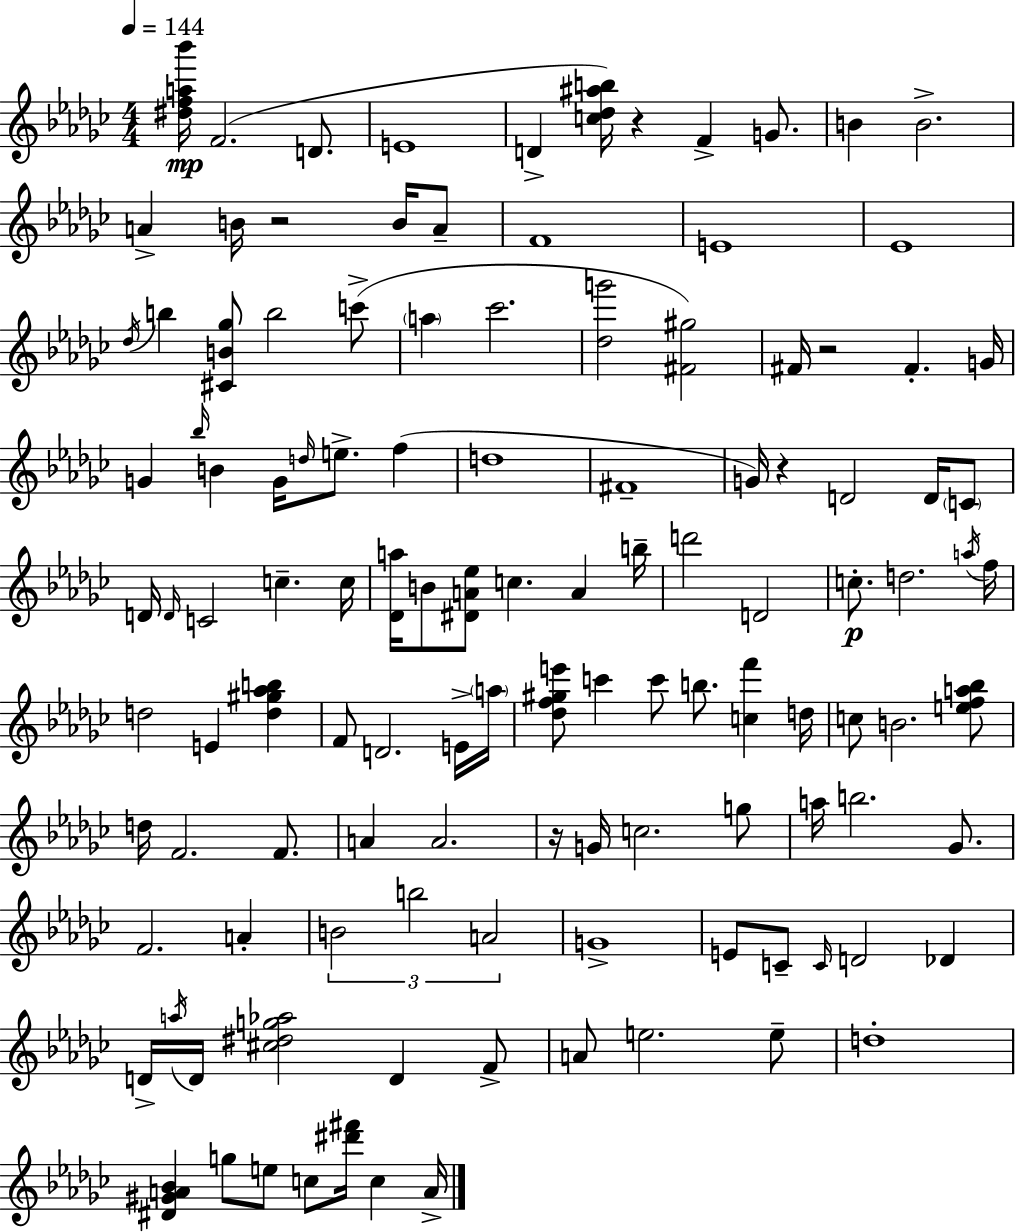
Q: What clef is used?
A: treble